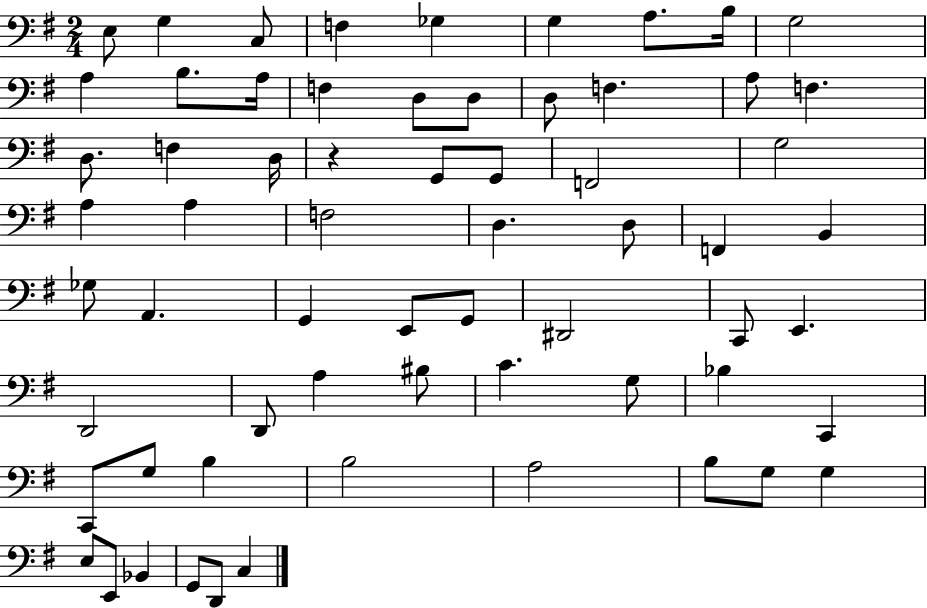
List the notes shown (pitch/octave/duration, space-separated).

E3/e G3/q C3/e F3/q Gb3/q G3/q A3/e. B3/s G3/h A3/q B3/e. A3/s F3/q D3/e D3/e D3/e F3/q. A3/e F3/q. D3/e. F3/q D3/s R/q G2/e G2/e F2/h G3/h A3/q A3/q F3/h D3/q. D3/e F2/q B2/q Gb3/e A2/q. G2/q E2/e G2/e D#2/h C2/e E2/q. D2/h D2/e A3/q B#3/e C4/q. G3/e Bb3/q C2/q C2/e G3/e B3/q B3/h A3/h B3/e G3/e G3/q E3/e E2/e Bb2/q G2/e D2/e C3/q